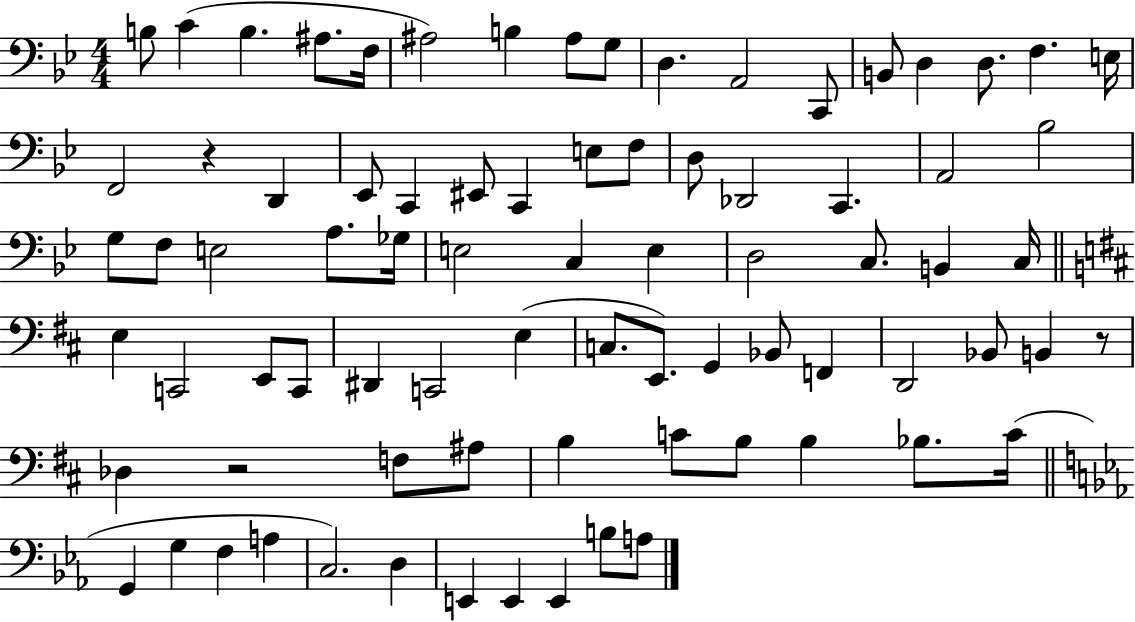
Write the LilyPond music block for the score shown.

{
  \clef bass
  \numericTimeSignature
  \time 4/4
  \key bes \major
  b8 c'4( b4. ais8. f16 | ais2) b4 ais8 g8 | d4. a,2 c,8 | b,8 d4 d8. f4. e16 | \break f,2 r4 d,4 | ees,8 c,4 eis,8 c,4 e8 f8 | d8 des,2 c,4. | a,2 bes2 | \break g8 f8 e2 a8. ges16 | e2 c4 e4 | d2 c8. b,4 c16 | \bar "||" \break \key b \minor e4 c,2 e,8 c,8 | dis,4 c,2 e4( | c8. e,8.) g,4 bes,8 f,4 | d,2 bes,8 b,4 r8 | \break des4 r2 f8 ais8 | b4 c'8 b8 b4 bes8. c'16( | \bar "||" \break \key c \minor g,4 g4 f4 a4 | c2.) d4 | e,4 e,4 e,4 b8 a8 | \bar "|."
}